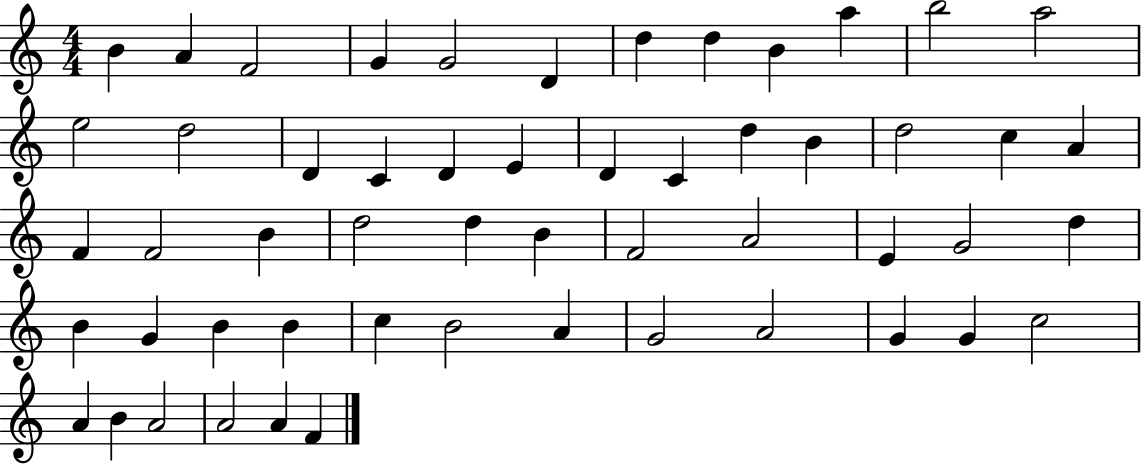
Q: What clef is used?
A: treble